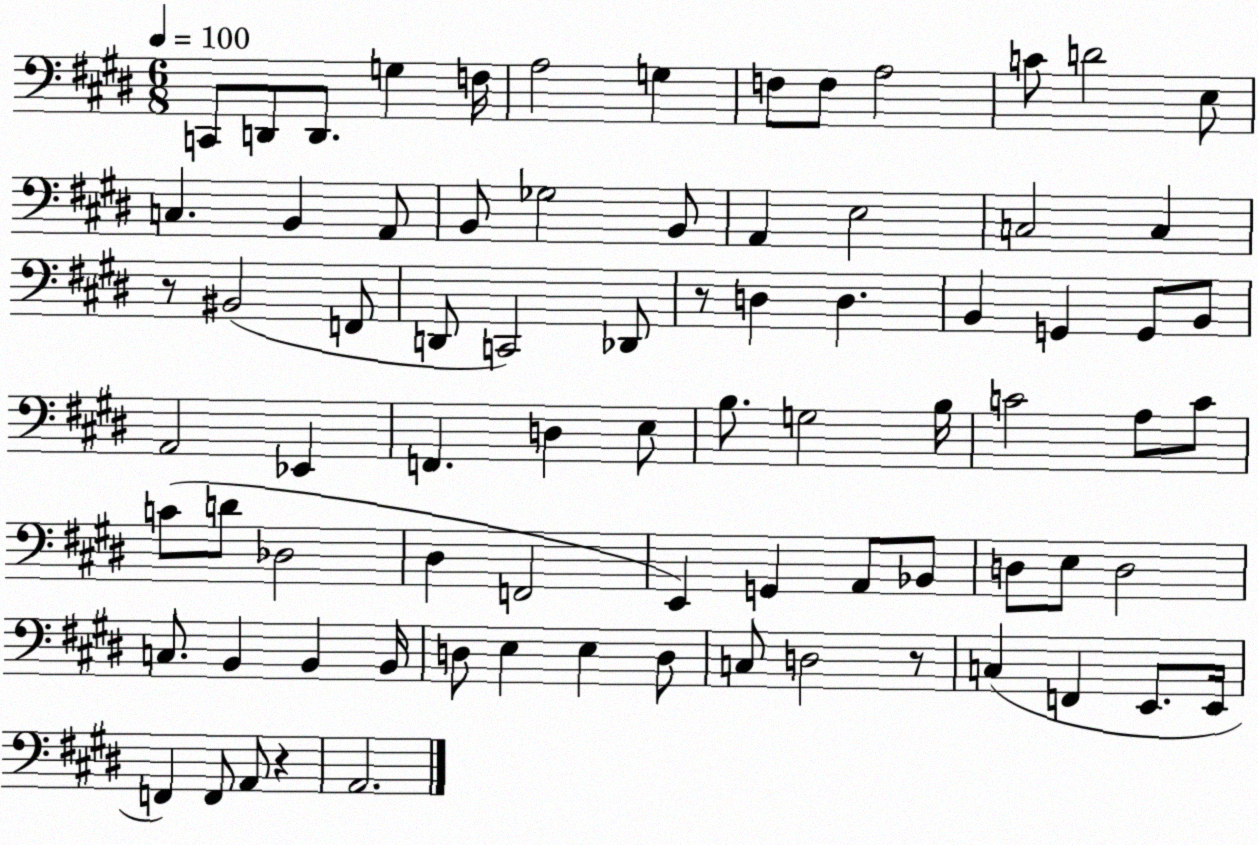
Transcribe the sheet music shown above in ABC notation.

X:1
T:
M:6/8
L:1/8
Q:1/4=100
K:E clef=bass
=C,, =D,, =D,,3/2 =G,2 =F,/2 | A,4 =G,2 | =F, =F, A,4 | =C =D4 E, |
=C,3 B,,2 A,, | B,, _G,4 B,, | A,,2 E,4 | =C,4 =C,2 |
z (^B,,4 =F,, | =D,, =C,,4) _D,, | z =D,2 =D,3 | B,,2 =G,,2 =G,, B,, |
A,,4 _E,,2 | =F,,3 =D,2 E, | B,3/2 =G,4 B,/2 | =C4 A, =C |
(=C =D _D,4 | D,2 =F,,4 | E,,2) =G,,2 A,, _B,, | =D, E, =D,4 |
=C,3/2 B,,2 B,,2 B,,/2 | =D, E,2 E,2 =D, | =C, =D,4 z | (=C,2 =F,,2 E,,3/2 E,,/2 |
=F,,2) =F,, A,, z2 | A,,6 |]